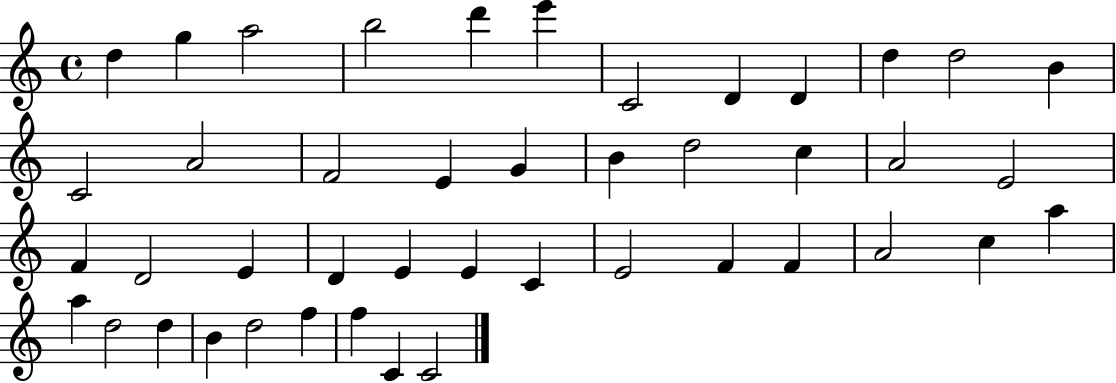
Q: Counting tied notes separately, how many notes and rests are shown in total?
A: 44